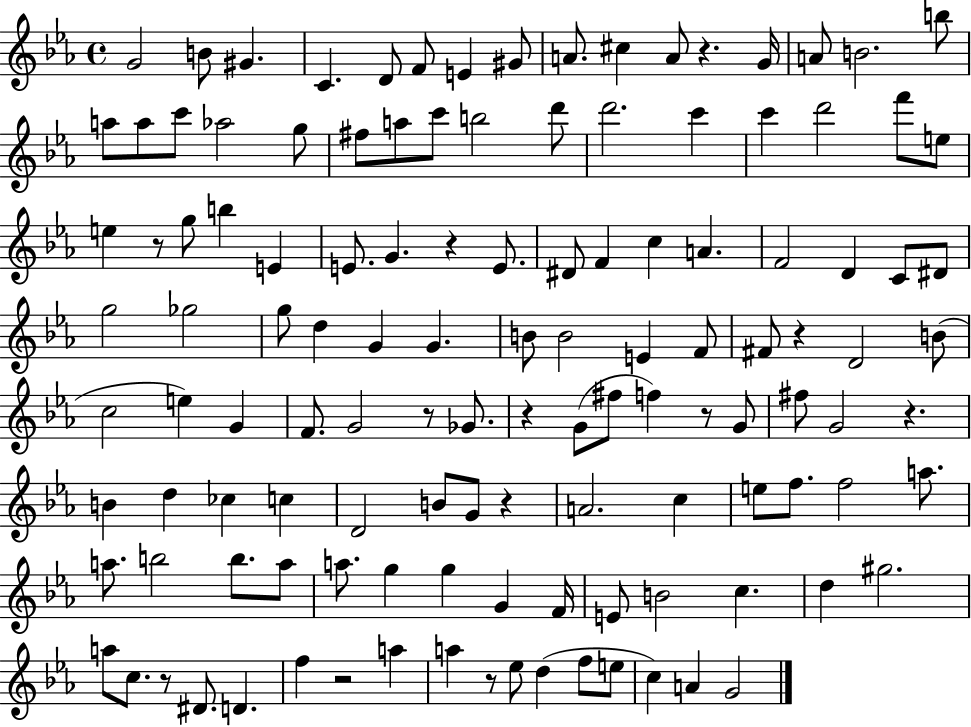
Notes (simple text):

G4/h B4/e G#4/q. C4/q. D4/e F4/e E4/q G#4/e A4/e. C#5/q A4/e R/q. G4/s A4/e B4/h. B5/e A5/e A5/e C6/e Ab5/h G5/e F#5/e A5/e C6/e B5/h D6/e D6/h. C6/q C6/q D6/h F6/e E5/e E5/q R/e G5/e B5/q E4/q E4/e. G4/q. R/q E4/e. D#4/e F4/q C5/q A4/q. F4/h D4/q C4/e D#4/e G5/h Gb5/h G5/e D5/q G4/q G4/q. B4/e B4/h E4/q F4/e F#4/e R/q D4/h B4/e C5/h E5/q G4/q F4/e. G4/h R/e Gb4/e. R/q G4/e F#5/e F5/q R/e G4/e F#5/e G4/h R/q. B4/q D5/q Cb5/q C5/q D4/h B4/e G4/e R/q A4/h. C5/q E5/e F5/e. F5/h A5/e. A5/e. B5/h B5/e. A5/e A5/e. G5/q G5/q G4/q F4/s E4/e B4/h C5/q. D5/q G#5/h. A5/e C5/e. R/e D#4/e. D4/q. F5/q R/h A5/q A5/q R/e Eb5/e D5/q F5/e E5/e C5/q A4/q G4/h